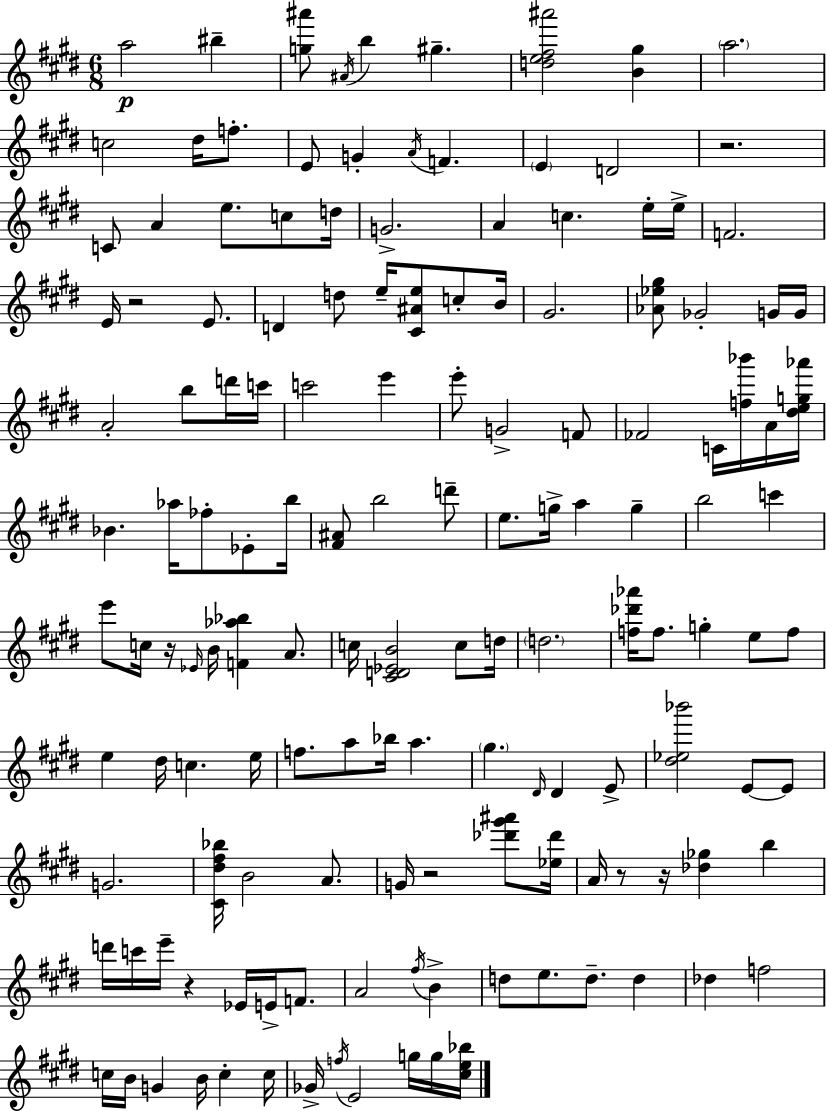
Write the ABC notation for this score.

X:1
T:
M:6/8
L:1/8
K:E
!p!a4 !tenuto!^b2 | [=g^a'] {/^A/2} b2 !tenuto!^g3 | [=def^a']4 [Bg]2 | a6 |
=c4 d/2 .=f3/2 | E .=G2 {/A/2} =F3 | E2 =D4 | z6 |
=C A2 e3/2 =c =d/2 | !accent!=G6 | A2 =c3 .e/2 !accent!e/2 | =F6 |
E/2 z4 E3/2 | =D2 =d !tenuto!e/2 [C^Ae] .=c B/2 | G6 | [_A_eg] ._G4 =G/2 =G/2 |
.A4 b =d'/2 =c'/2 | =c'4 e'2 | .e' !accent!=G4 =F | _F4 =C/2 [=f_b']/2 A/2 [de=g_a']/2 |
_B3 _a/2 ._f ._E =b/2 | [F^A] b4 !tenuto!=d' | e3/2 !accent!=g/2 a2 !tenuto!=g2 | b4 =c'2 |
e' =c/2 z/2 {_E/2} B/2 [=F_a_b]2 =A3/2 | =c/2 [^C=D_EB]4 =c =d/2 | =d6 | [=f_d'_a']/2 =f3/2 .=g2 e =f |
e2 d/2 =c3 e/2 | =f3/2 a _b/2 a3 | g3 {D/2} D2 !accent!E | [d_e_b']4 =E- =E |
=G6 | [Cdf_b]/2 =B4 A3/2 | =G/2 z4 [_d'^g'^a'] [_e_d']/2 | A/2 z z/2 [_d_g]2 b2 |
=d'/2 =c'/2 !tenuto!e'/2 z2 _E/2 !accent!=E/2 =F3/2 | A4 {/f/2} !accent!B2 | =d e3/2 !tenuto!=d3/2 =d2 | _d2 =f4 |
=c/2 B/2 =G2 B/2 .=c2 =c/2 | !accent!_G/2 {/=f/2} E4 =g/2 =g/2 [ce_b]/2 |]